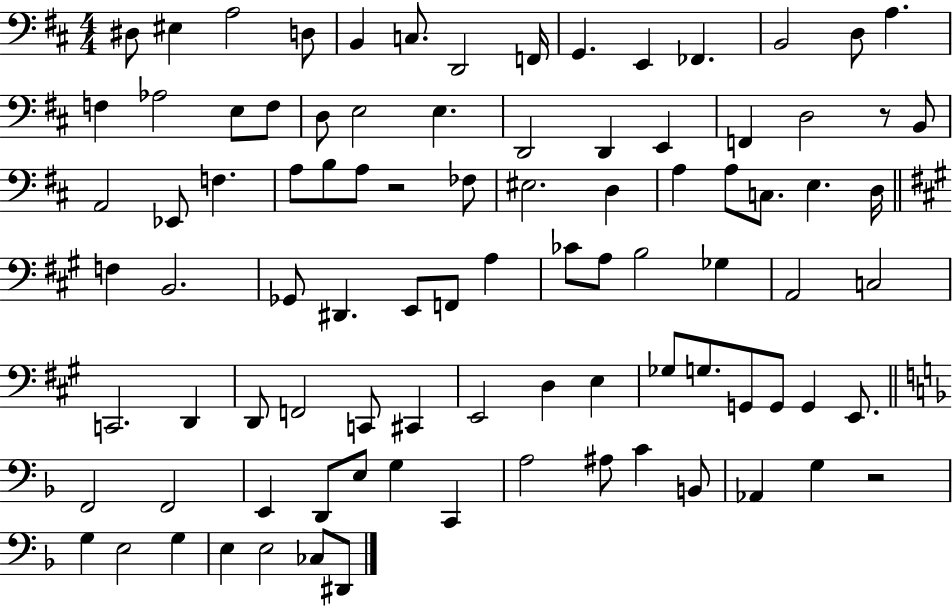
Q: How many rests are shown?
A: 3